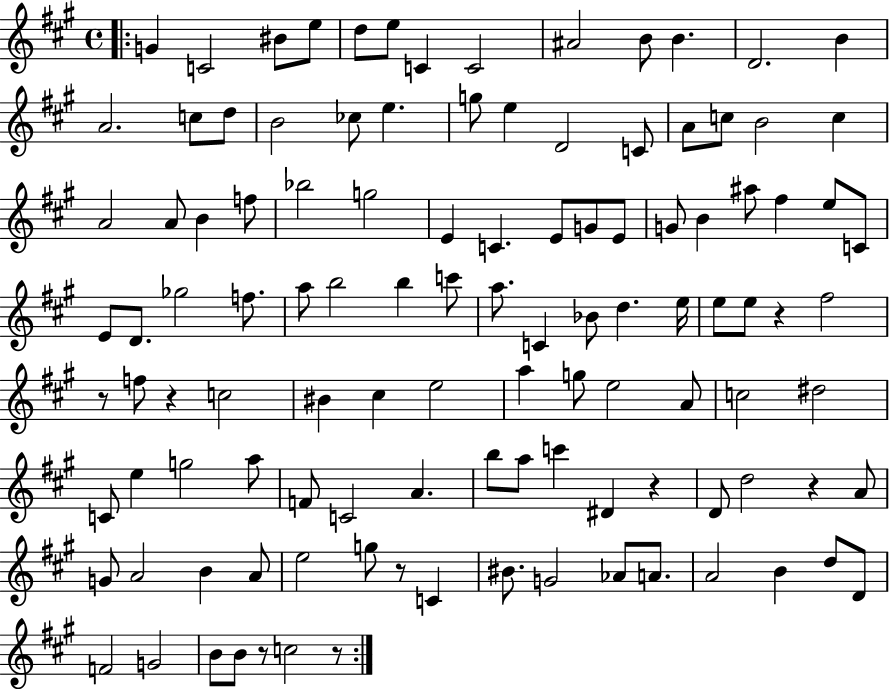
{
  \clef treble
  \time 4/4
  \defaultTimeSignature
  \key a \major
  \repeat volta 2 { \bar ".|:" g'4 c'2 bis'8 e''8 | d''8 e''8 c'4 c'2 | ais'2 b'8 b'4. | d'2. b'4 | \break a'2. c''8 d''8 | b'2 ces''8 e''4. | g''8 e''4 d'2 c'8 | a'8 c''8 b'2 c''4 | \break a'2 a'8 b'4 f''8 | bes''2 g''2 | e'4 c'4. e'8 g'8 e'8 | g'8 b'4 ais''8 fis''4 e''8 c'8 | \break e'8 d'8. ges''2 f''8. | a''8 b''2 b''4 c'''8 | a''8. c'4 bes'8 d''4. e''16 | e''8 e''8 r4 fis''2 | \break r8 f''8 r4 c''2 | bis'4 cis''4 e''2 | a''4 g''8 e''2 a'8 | c''2 dis''2 | \break c'8 e''4 g''2 a''8 | f'8 c'2 a'4. | b''8 a''8 c'''4 dis'4 r4 | d'8 d''2 r4 a'8 | \break g'8 a'2 b'4 a'8 | e''2 g''8 r8 c'4 | bis'8. g'2 aes'8 a'8. | a'2 b'4 d''8 d'8 | \break f'2 g'2 | b'8 b'8 r8 c''2 r8 | }
}